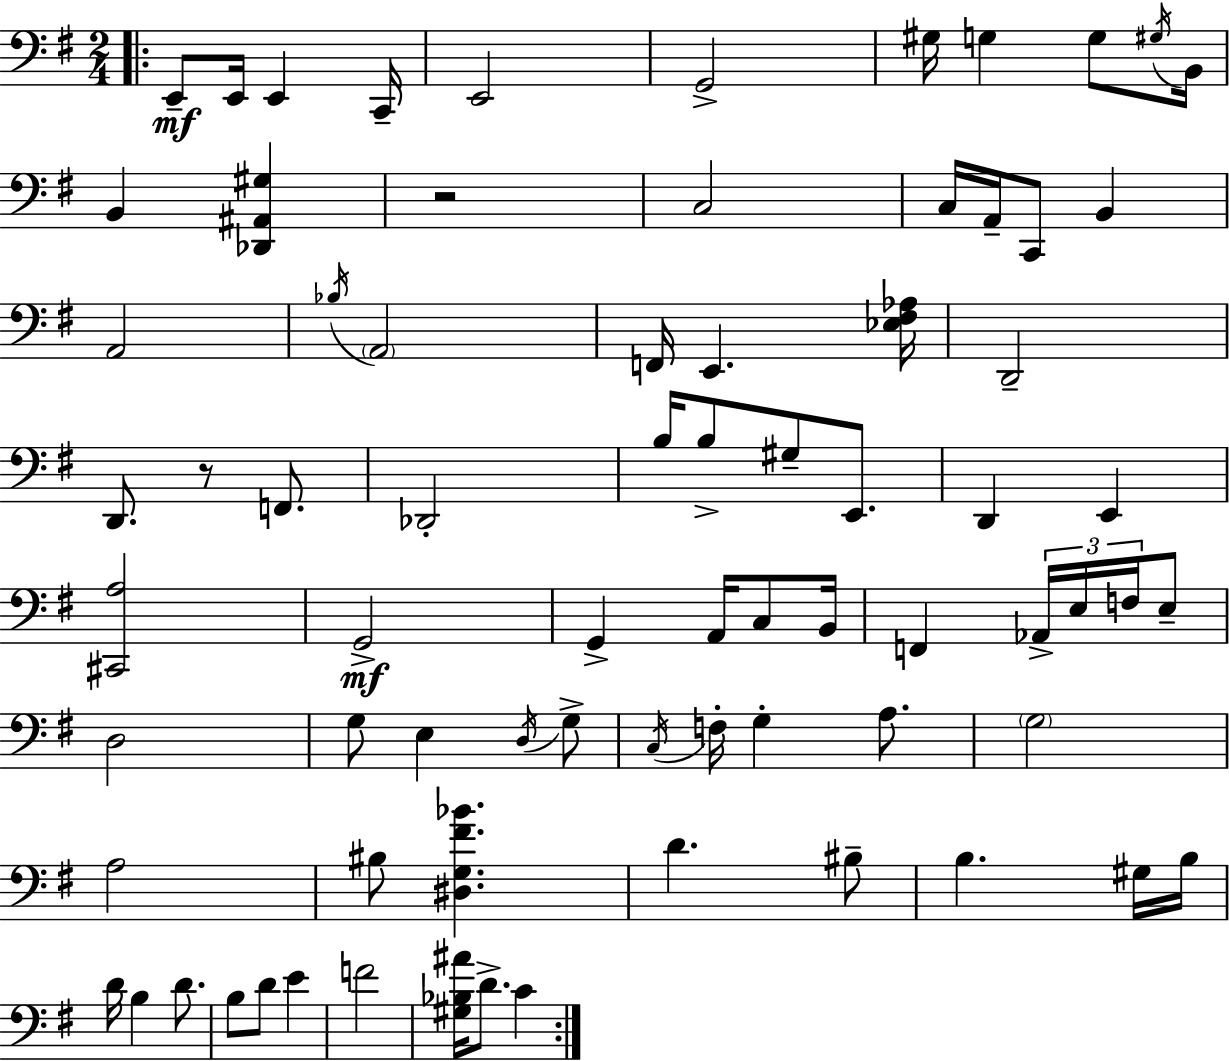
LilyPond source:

{
  \clef bass
  \numericTimeSignature
  \time 2/4
  \key g \major
  \repeat volta 2 { \bar ".|:" e,8--\mf e,16 e,4 c,16-- | e,2 | g,2-> | gis16 g4 g8 \acciaccatura { gis16 } b,16 | \break b,4 <des, ais, gis>4 | r2 | c2 | c16 a,16-- c,8 b,4 | \break a,2 | \acciaccatura { bes16 } \parenthesize a,2 | f,16 e,4. <ees fis aes>16 | d,2-- | \break d,8. r8 f,8. | des,2-. | b16 b8-> gis8-- e,8. | d,4 e,4 | \break <cis, a>2 | g,2->\mf | g,4-> a,16 c8 b,16 | f,4 \tuplet 3/2 { aes,16-> e16 f16 } e8-- | \break d2 | g8 e4 \acciaccatura { d16 } g8-> | \acciaccatura { c16 } f16-. g4-. a8. | \parenthesize g2 | \break a2 | bis8 <dis g fis' bes'>4. | d'4. bis8-- | b4. gis16 b16 | \break d'16 b4 d'8. | b8 d'8 e'4 | f'2 | <gis bes ais'>16 d'8.-> c'4 | \break }
}